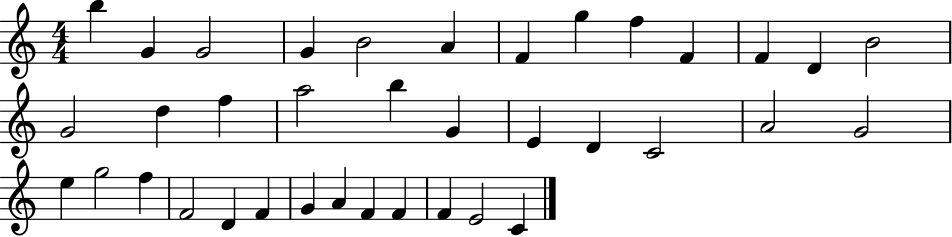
X:1
T:
M:4/4
L:1/8
K:C
b2 G2 G4 | G2 B4 A2 | F2 g2 f2 F2 | F2 D2 B4 |
G4 d2 f2 | a4 b2 G2 | E2 D2 C4 | A4 G4 |
e2 g4 f2 | F4 D2 F2 | G2 A2 F2 F2 | F2 E4 C2 |]